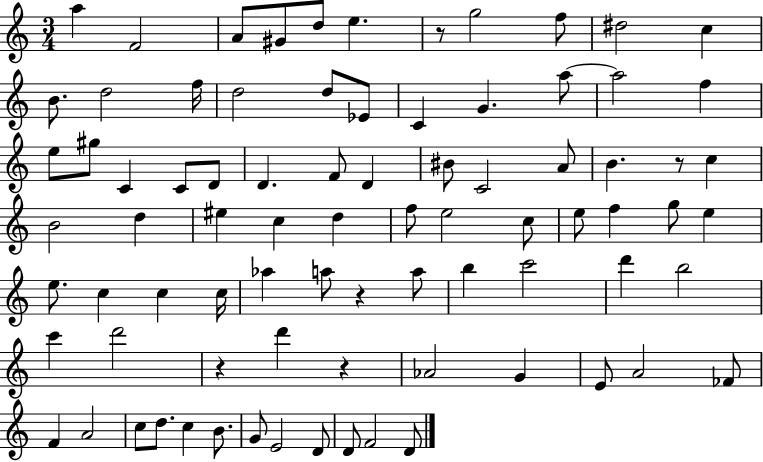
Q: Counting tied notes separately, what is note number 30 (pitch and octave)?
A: B#4